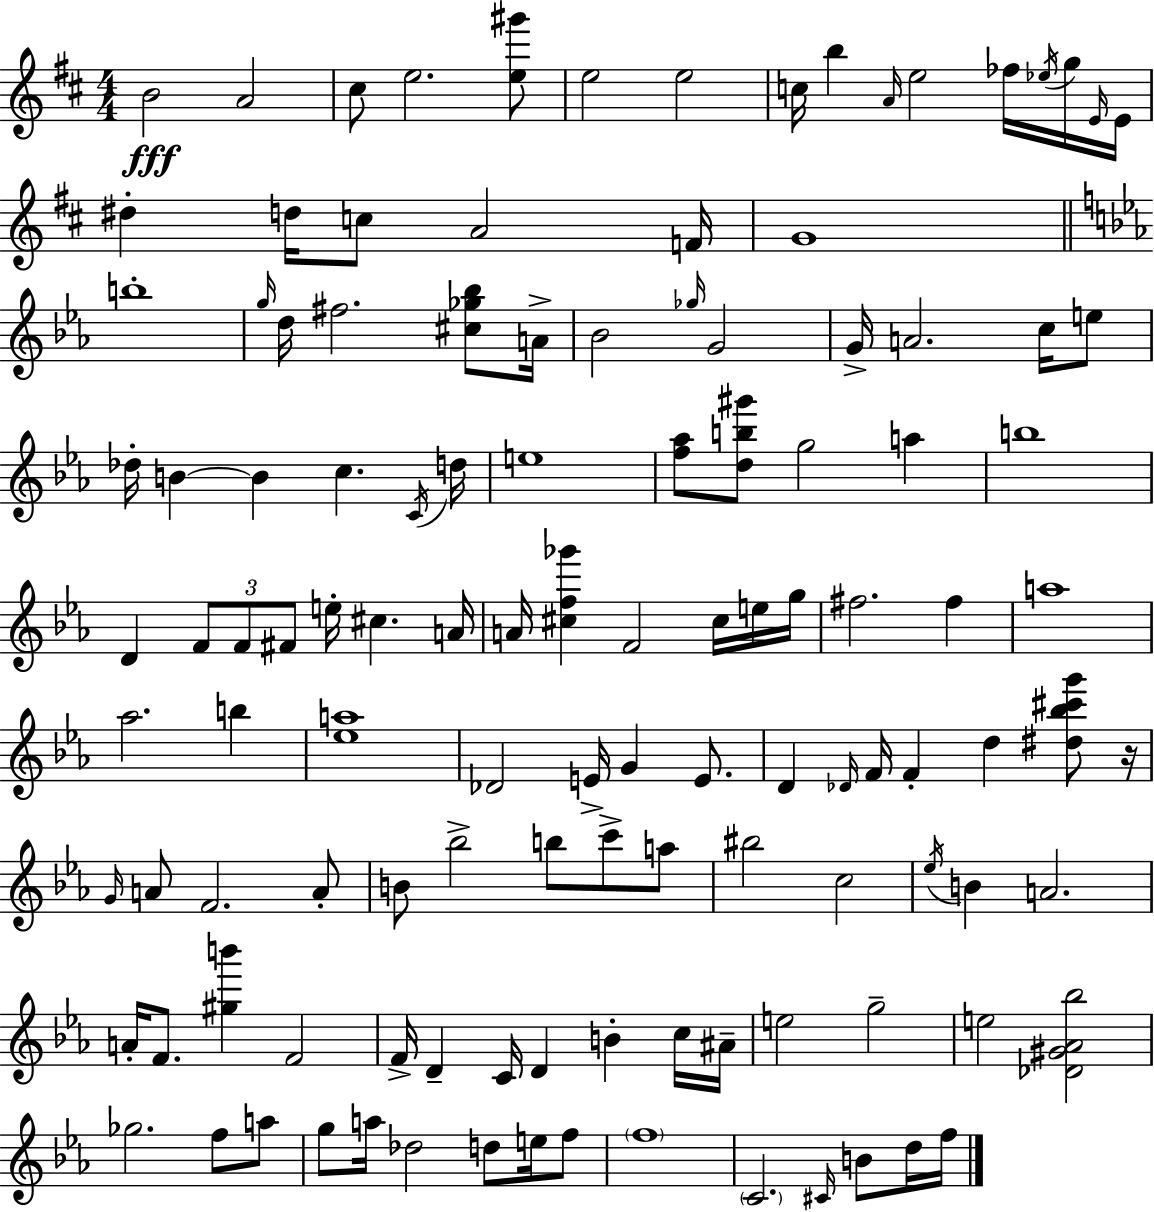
{
  \clef treble
  \numericTimeSignature
  \time 4/4
  \key d \major
  b'2\fff a'2 | cis''8 e''2. <e'' gis'''>8 | e''2 e''2 | c''16 b''4 \grace { a'16 } e''2 fes''16 \acciaccatura { ees''16 } g''16 \grace { e'16 } e'16 | \break dis''4-. d''16 c''8 a'2 f'16 | g'1 | \bar "||" \break \key ees \major b''1-. | \grace { g''16 } d''16 fis''2. <cis'' ges'' bes''>8 a'16-> | bes'2 \grace { ges''16 } g'2 | g'16-> a'2. c''16 e''8 | \break des''16-. b'4~ b'4 c''4. \acciaccatura { c'16 } d''16 | e''1 | <f'' aes''>8 <d'' b'' gis'''>8 g''2 a''4 | b''1 | \break d'4 \tuplet 3/2 { f'8 f'8 fis'8 } e''16-. cis''4. a'16 | a'16 <cis'' f'' ges'''>4 f'2 cis''16 e''16 g''16 | fis''2. fis''4 | a''1 | \break aes''2. b''4 | <ees'' a''>1 | des'2 e'16-> g'4 e'8. | d'4 \grace { des'16 } f'16 f'4-. d''4 <dis'' bes'' cis''' g'''>8 r16 | \break \grace { g'16 } a'8 f'2. a'8-. | b'8 bes''2-> b''8 c'''8-> a''8 | bis''2 c''2 | \acciaccatura { ees''16 } b'4 a'2. | \break a'16-. f'8. <gis'' b'''>4 f'2 | f'16-> d'4-- c'16 d'4 b'4-. c''16 ais'16-- | e''2 g''2-- | e''2 <des' gis' aes' bes''>2 | \break ges''2. f''8 a''8 | g''8 a''16 des''2 d''8 e''16 f''8 | \parenthesize f''1 | \parenthesize c'2. \grace { cis'16 } b'8 d''16 f''16 | \break \bar "|."
}